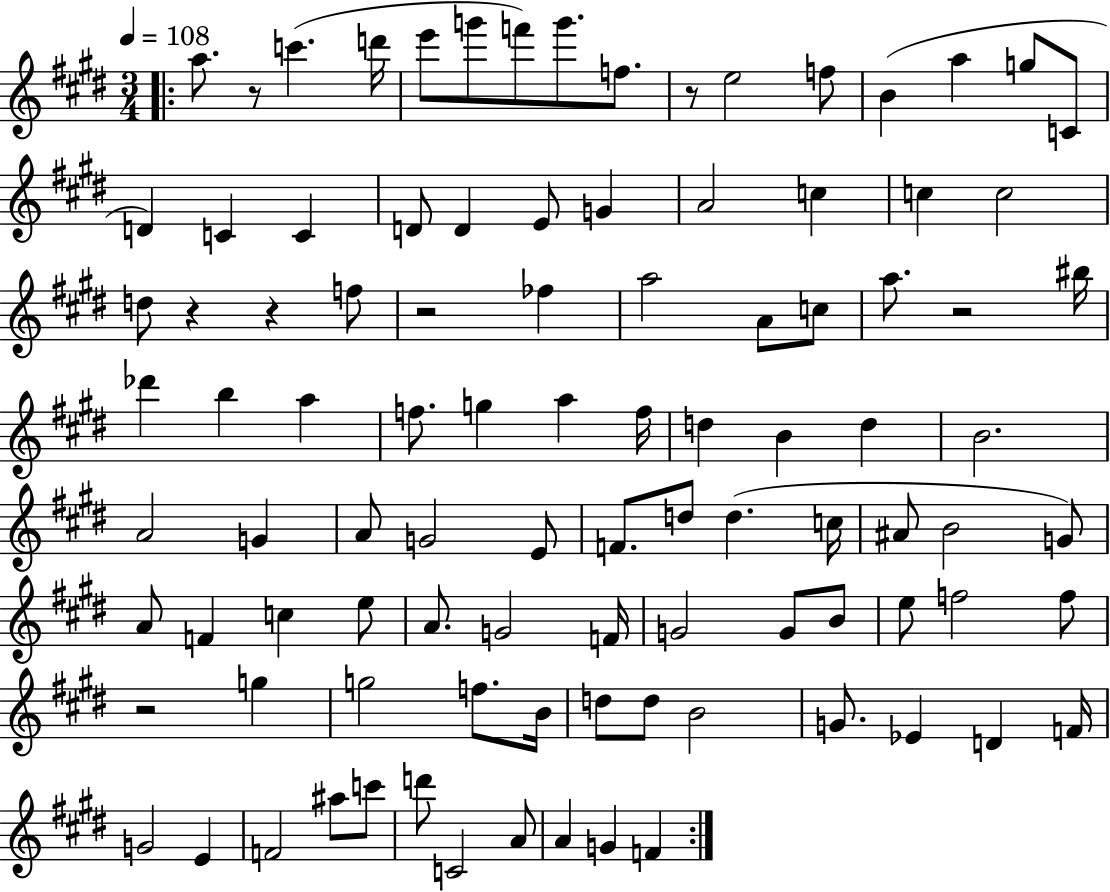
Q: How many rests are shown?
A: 7